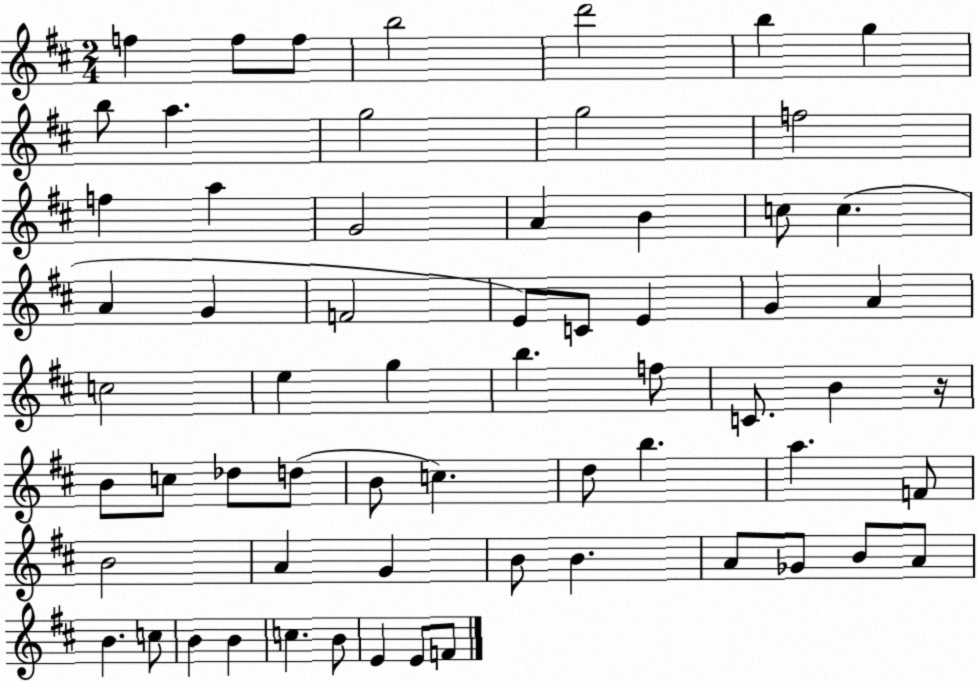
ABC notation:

X:1
T:
M:2/4
L:1/8
K:D
=f2 =f =f | b4 | d'4 | b2 g2 |
b a3 | g4 | g4 | =f4 |
=f2 a2 | G4 | A2 B2 | =c (=c3 |
A2 G2 | =F4 | E) =C E2 | G2 A2 |
=c4 | e2 g2 | b3 =f | =C3/2 B2 z/2 |
B =c _d (=d | B =c3) | d b3 | a3 =F |
B4 | A2 G2 | B B3 | A _G B A |
B3 =c | B2 B2 | =c3 B | E2 E =F |]